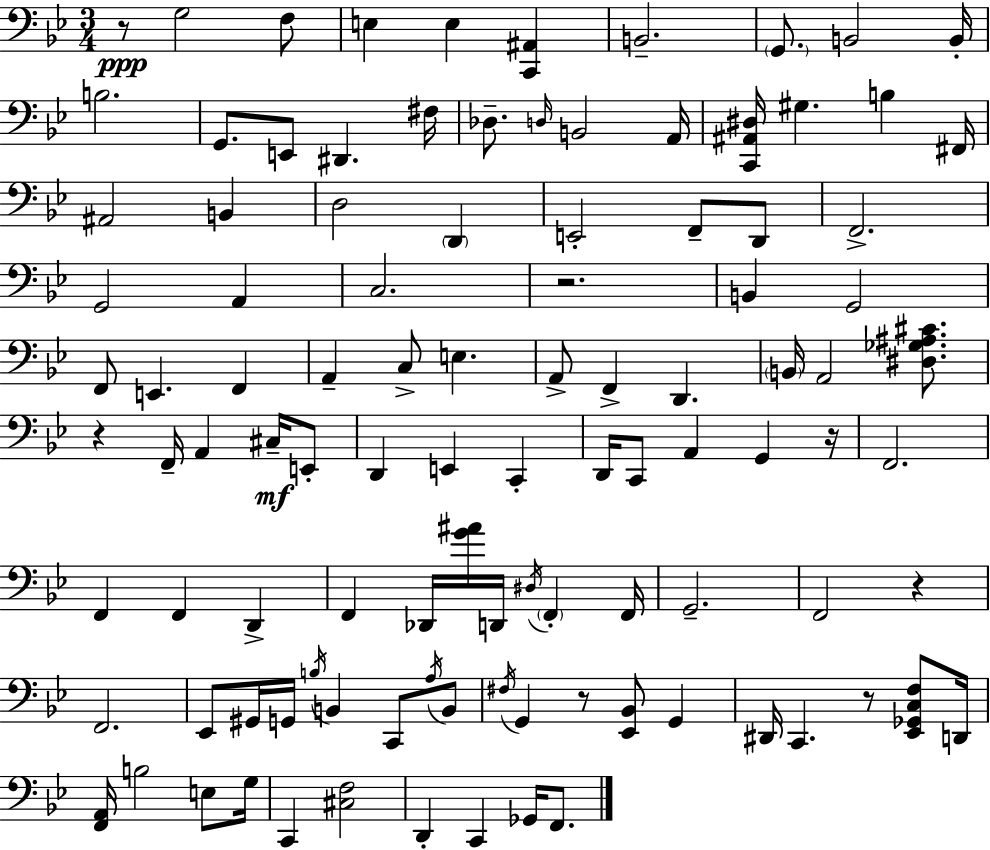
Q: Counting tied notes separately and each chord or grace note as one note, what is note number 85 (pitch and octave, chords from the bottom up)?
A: D#2